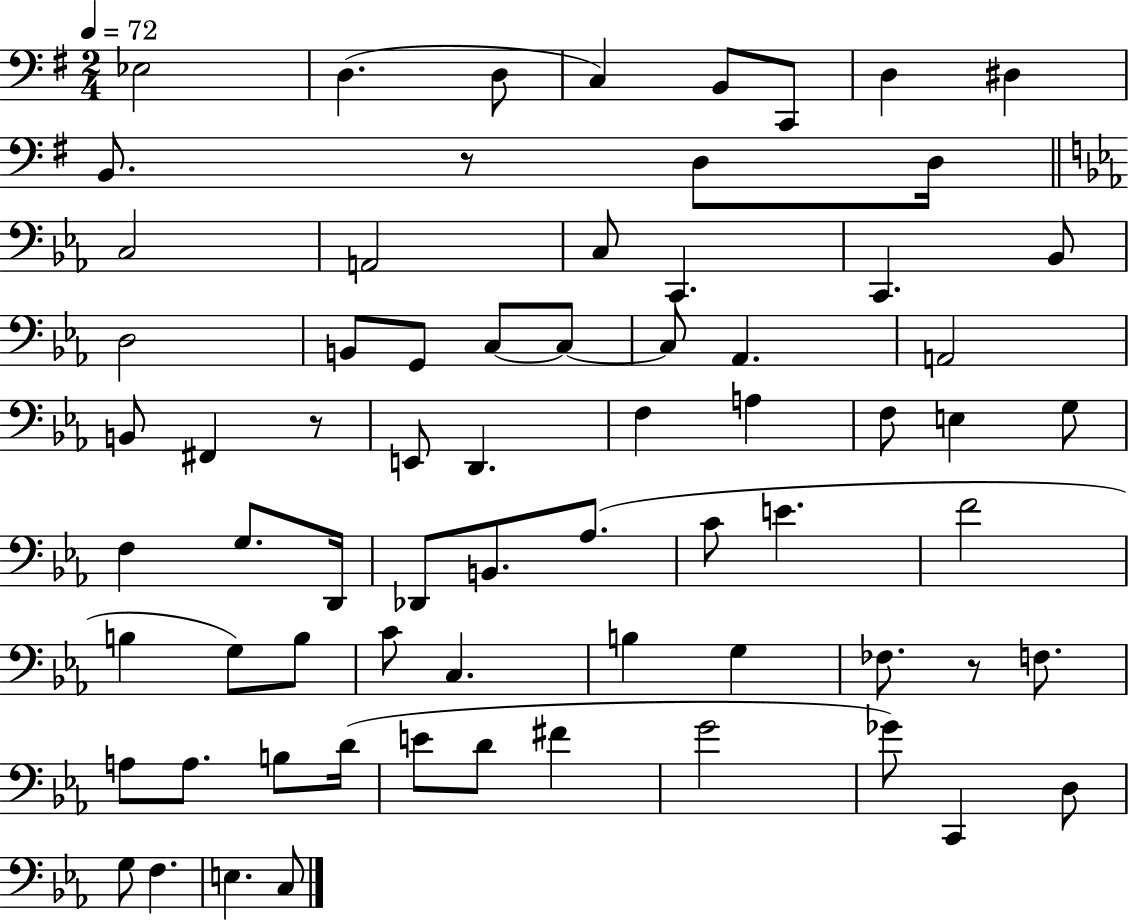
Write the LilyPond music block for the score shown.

{
  \clef bass
  \numericTimeSignature
  \time 2/4
  \key g \major
  \tempo 4 = 72
  ees2 | d4.( d8 | c4) b,8 c,8 | d4 dis4 | \break b,8. r8 d8 d16 | \bar "||" \break \key ees \major c2 | a,2 | c8 c,4. | c,4. bes,8 | \break d2 | b,8 g,8 c8~ c8~ | c8 aes,4. | a,2 | \break b,8 fis,4 r8 | e,8 d,4. | f4 a4 | f8 e4 g8 | \break f4 g8. d,16 | des,8 b,8. aes8.( | c'8 e'4. | f'2 | \break b4 g8) b8 | c'8 c4. | b4 g4 | fes8. r8 f8. | \break a8 a8. b8 d'16( | e'8 d'8 fis'4 | g'2 | ges'8) c,4 d8 | \break g8 f4. | e4. c8 | \bar "|."
}